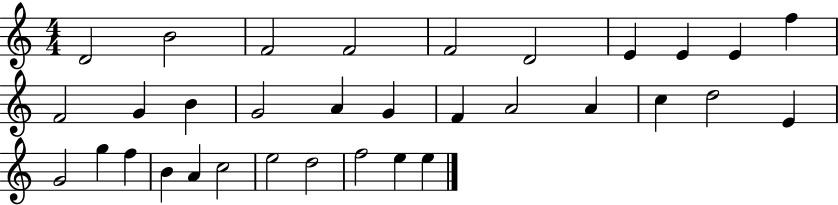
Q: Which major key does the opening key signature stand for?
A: C major